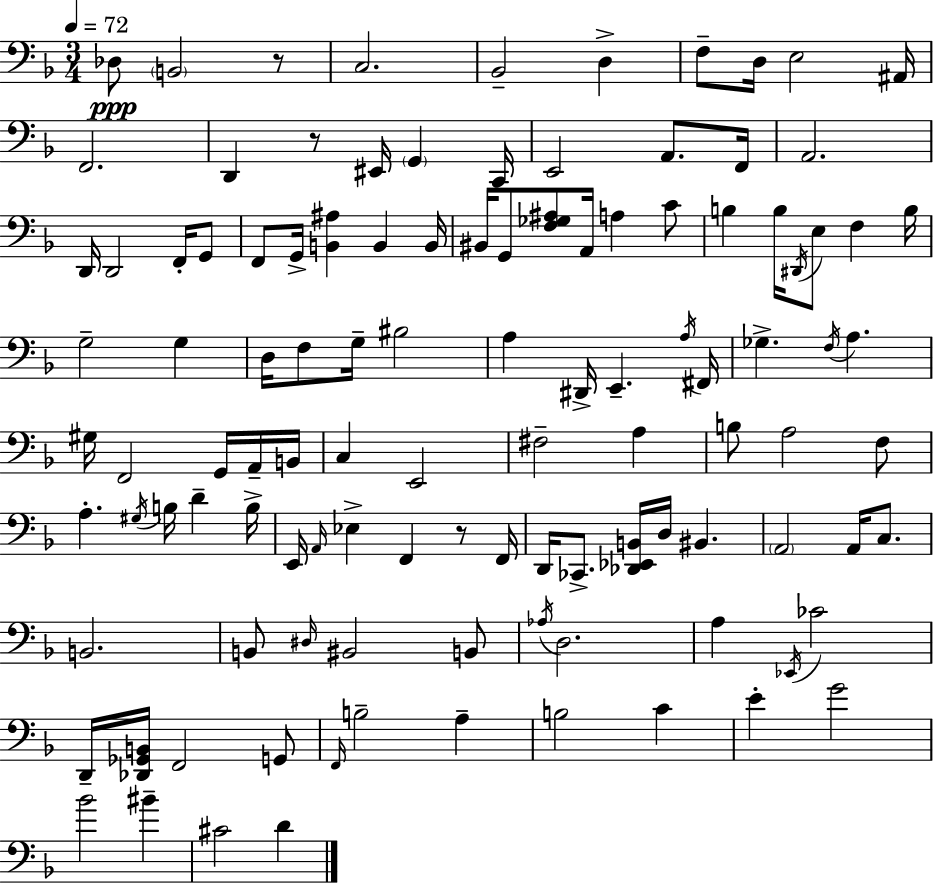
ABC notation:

X:1
T:
M:3/4
L:1/8
Q:1/4=72
K:Dm clef=bass
!ppp!_D, =B,,4 z | C,6 | !tenuto!B,,4 !accent!D,2 | !tenuto!F, D,/2 E,4 ^A,,/2 |
F,,6 | D,,2 z ^E,,/2 G,,2 C,,/2 | E,,4 A,,3/2 F,,/2 | A,,6 |
D,,/2 D,,4 .F,,/2 G,, | F,, !accent!G,,/2 [=B,,^A,]2 =B,,2 =B,,/2 | ^B,,/2 G,, [F,_G,^A,] =A,,/2 =A,2 C | =B,2 =B,/2 {/^D,,/2} E, F,2 =B,/2 |
!tenuto!G,4 G,2 | D,/2 F, !tenuto!G,/2 ^B,4 | A,2 !accent!^D,,/2 !tenuto!E,,3 {/A,/2} ^F,,/2 | !accent!_G,3 {/F,/2} A,3 |
^G,/2 F,,4 =G,,/2 !tenuto!A,,/2 =B,,/2 | C,2 E,,4 | !tenuto!^F,4 A,2 | =B, A,4 F, |
.A,3 {/^G,/2} =B,/2 !tenuto!D2 !accent!=B,/2 | E,,/2 {A,,/2} !accent!_E,2 F,,2 z F,,/2 | D,,/2 !accent!_C,,3/2 [_D,,_E,,=B,,]/2 =D,/2 ^B,,3 | A,,4 A,,/2 C,3/2 |
=B,,6 | =B,, {^D,/2} ^B,,4 =B,, | {/_A,/2} D,6 | A,2 {/_E,,/2} _C4 |
!tenuto!D,,/2 [_D,,_G,,=B,,]/2 F,,4 =G,, | {F,,/2} !tenuto!=B,4 !tenuto!A,2 | =B,4 C2 | .E2 G4 |
B4 !tenuto!^B2 | ^C4 D2 |]